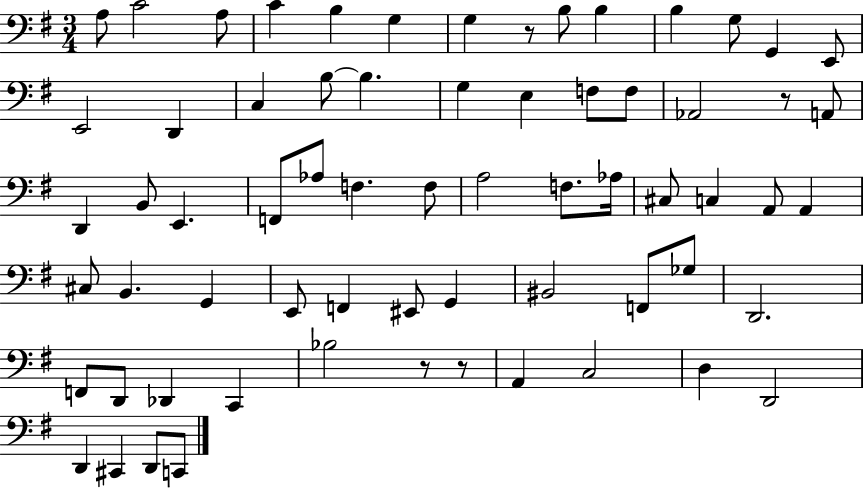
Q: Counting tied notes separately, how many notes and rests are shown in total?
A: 66